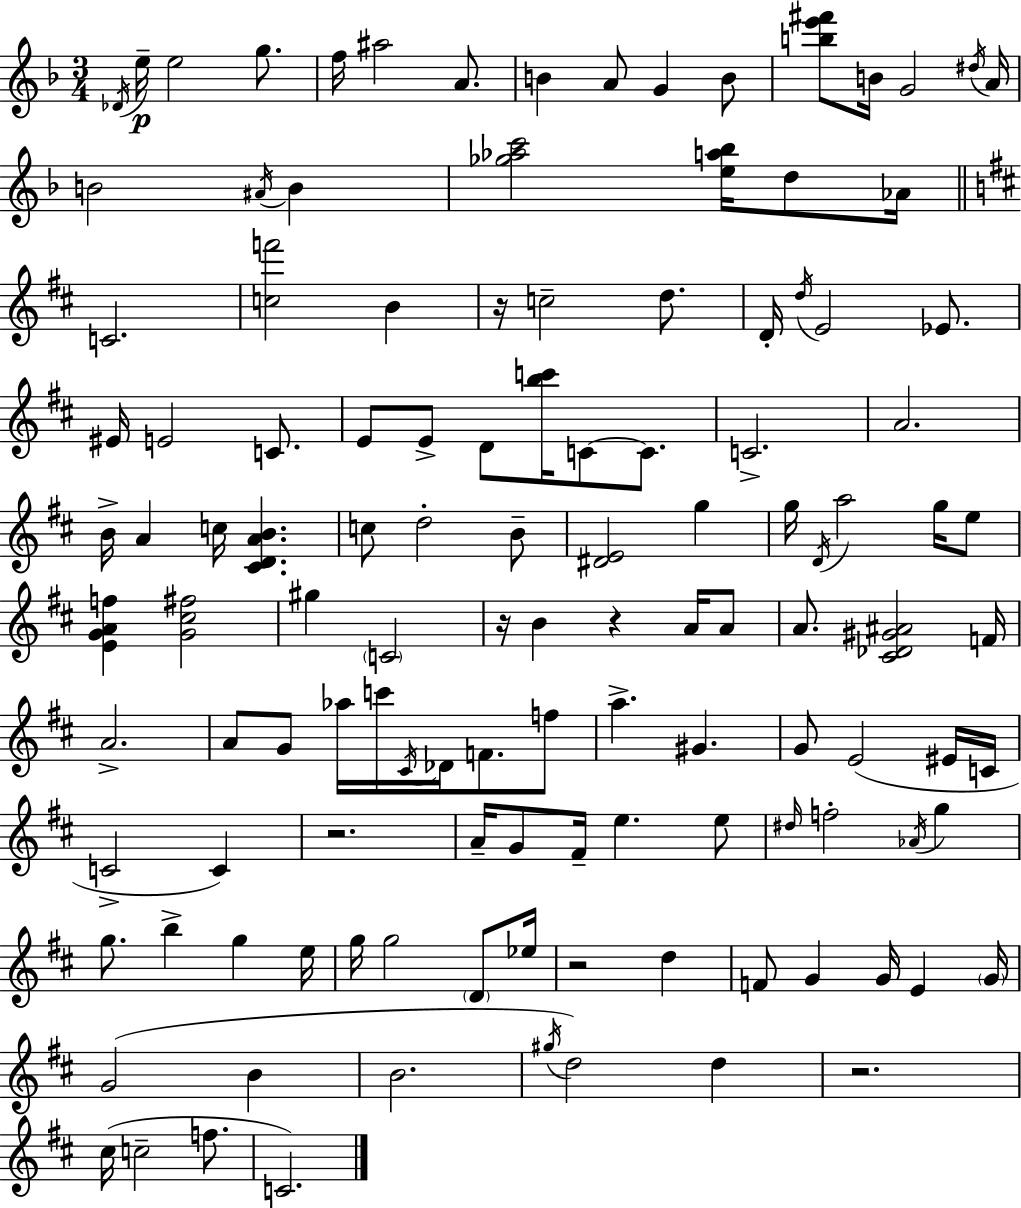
{
  \clef treble
  \numericTimeSignature
  \time 3/4
  \key f \major
  \acciaccatura { des'16 }\p e''16-- e''2 g''8. | f''16 ais''2 a'8. | b'4 a'8 g'4 b'8 | <b'' e''' fis'''>8 b'16 g'2 \acciaccatura { dis''16 } a'16 | \break b'2 \acciaccatura { ais'16 } b'4 | <ges'' aes'' c'''>2 <e'' a'' bes''>16 d''8 aes'16 | \bar "||" \break \key d \major c'2. | <c'' f'''>2 b'4 | r16 c''2-- d''8. | d'16-. \acciaccatura { d''16 } e'2 ees'8. | \break eis'16 e'2 c'8. | e'8 e'8-> d'8 <b'' c'''>16 c'8~ c'8. | c'2.-> | a'2. | \break b'16-> a'4 c''16 <cis' d' a' b'>4. | c''8 d''2-. b'8-- | <dis' e'>2 g''4 | g''16 \acciaccatura { d'16 } a''2 g''16 e''8 | \break <e' g' a' f''>4 <g' cis'' fis''>2 | gis''4 \parenthesize c'2 | r16 b'4 r4 a'16 a'8 | a'8. <cis' des' gis' ais'>2 f'16 | \break a'2.-> | a'8 g'8 aes''16 c'''16 \acciaccatura { cis'16 } des'16 f'8. f''8 | a''4.-> gis'4. | g'8 e'2( eis'16 c'16 | \break c'2-> c'4) | r2. | a'16-- g'8 fis'16-- e''4. e''8 | \grace { dis''16 } f''2-. \acciaccatura { aes'16 } g''4 | \break g''8. b''4-> g''4 e''16 | g''16 g''2 \parenthesize d'8 ees''16 | r2 d''4 | f'8 g'4 g'16 e'4 \parenthesize g'16 | \break g'2( b'4 | b'2. | \acciaccatura { gis''16 }) d''2 d''4 | r2. | \break cis''16( c''2-- f''8. | c'2.) | \bar "|."
}